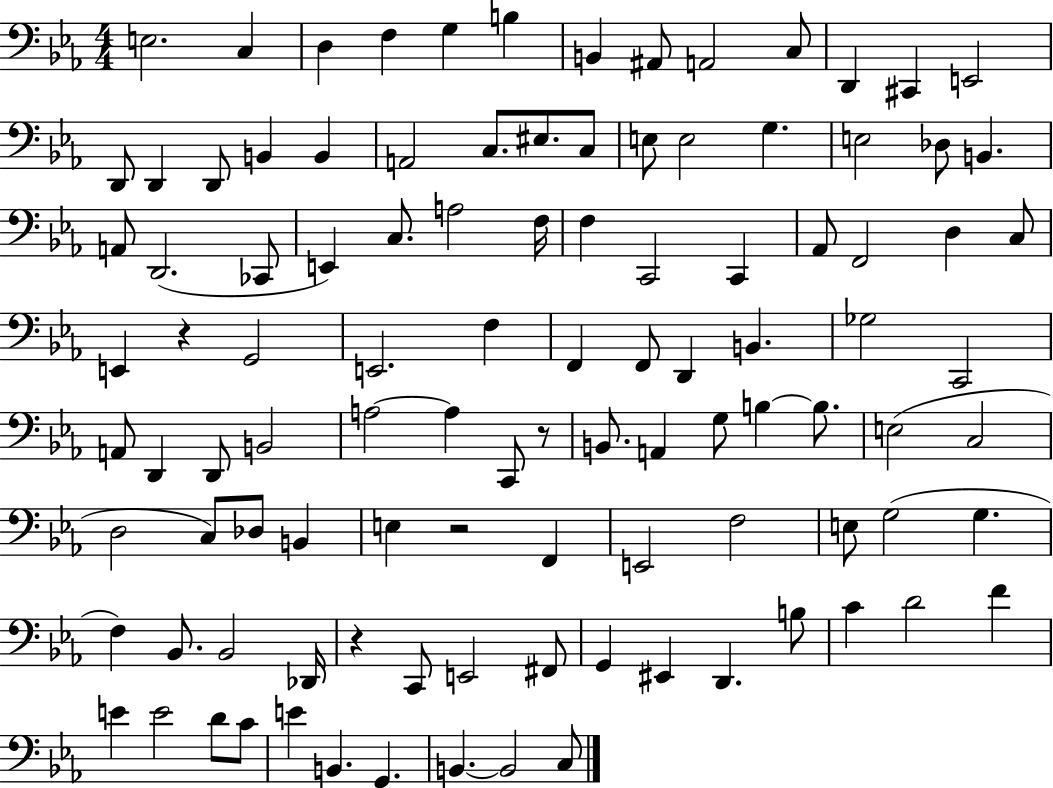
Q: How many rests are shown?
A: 4